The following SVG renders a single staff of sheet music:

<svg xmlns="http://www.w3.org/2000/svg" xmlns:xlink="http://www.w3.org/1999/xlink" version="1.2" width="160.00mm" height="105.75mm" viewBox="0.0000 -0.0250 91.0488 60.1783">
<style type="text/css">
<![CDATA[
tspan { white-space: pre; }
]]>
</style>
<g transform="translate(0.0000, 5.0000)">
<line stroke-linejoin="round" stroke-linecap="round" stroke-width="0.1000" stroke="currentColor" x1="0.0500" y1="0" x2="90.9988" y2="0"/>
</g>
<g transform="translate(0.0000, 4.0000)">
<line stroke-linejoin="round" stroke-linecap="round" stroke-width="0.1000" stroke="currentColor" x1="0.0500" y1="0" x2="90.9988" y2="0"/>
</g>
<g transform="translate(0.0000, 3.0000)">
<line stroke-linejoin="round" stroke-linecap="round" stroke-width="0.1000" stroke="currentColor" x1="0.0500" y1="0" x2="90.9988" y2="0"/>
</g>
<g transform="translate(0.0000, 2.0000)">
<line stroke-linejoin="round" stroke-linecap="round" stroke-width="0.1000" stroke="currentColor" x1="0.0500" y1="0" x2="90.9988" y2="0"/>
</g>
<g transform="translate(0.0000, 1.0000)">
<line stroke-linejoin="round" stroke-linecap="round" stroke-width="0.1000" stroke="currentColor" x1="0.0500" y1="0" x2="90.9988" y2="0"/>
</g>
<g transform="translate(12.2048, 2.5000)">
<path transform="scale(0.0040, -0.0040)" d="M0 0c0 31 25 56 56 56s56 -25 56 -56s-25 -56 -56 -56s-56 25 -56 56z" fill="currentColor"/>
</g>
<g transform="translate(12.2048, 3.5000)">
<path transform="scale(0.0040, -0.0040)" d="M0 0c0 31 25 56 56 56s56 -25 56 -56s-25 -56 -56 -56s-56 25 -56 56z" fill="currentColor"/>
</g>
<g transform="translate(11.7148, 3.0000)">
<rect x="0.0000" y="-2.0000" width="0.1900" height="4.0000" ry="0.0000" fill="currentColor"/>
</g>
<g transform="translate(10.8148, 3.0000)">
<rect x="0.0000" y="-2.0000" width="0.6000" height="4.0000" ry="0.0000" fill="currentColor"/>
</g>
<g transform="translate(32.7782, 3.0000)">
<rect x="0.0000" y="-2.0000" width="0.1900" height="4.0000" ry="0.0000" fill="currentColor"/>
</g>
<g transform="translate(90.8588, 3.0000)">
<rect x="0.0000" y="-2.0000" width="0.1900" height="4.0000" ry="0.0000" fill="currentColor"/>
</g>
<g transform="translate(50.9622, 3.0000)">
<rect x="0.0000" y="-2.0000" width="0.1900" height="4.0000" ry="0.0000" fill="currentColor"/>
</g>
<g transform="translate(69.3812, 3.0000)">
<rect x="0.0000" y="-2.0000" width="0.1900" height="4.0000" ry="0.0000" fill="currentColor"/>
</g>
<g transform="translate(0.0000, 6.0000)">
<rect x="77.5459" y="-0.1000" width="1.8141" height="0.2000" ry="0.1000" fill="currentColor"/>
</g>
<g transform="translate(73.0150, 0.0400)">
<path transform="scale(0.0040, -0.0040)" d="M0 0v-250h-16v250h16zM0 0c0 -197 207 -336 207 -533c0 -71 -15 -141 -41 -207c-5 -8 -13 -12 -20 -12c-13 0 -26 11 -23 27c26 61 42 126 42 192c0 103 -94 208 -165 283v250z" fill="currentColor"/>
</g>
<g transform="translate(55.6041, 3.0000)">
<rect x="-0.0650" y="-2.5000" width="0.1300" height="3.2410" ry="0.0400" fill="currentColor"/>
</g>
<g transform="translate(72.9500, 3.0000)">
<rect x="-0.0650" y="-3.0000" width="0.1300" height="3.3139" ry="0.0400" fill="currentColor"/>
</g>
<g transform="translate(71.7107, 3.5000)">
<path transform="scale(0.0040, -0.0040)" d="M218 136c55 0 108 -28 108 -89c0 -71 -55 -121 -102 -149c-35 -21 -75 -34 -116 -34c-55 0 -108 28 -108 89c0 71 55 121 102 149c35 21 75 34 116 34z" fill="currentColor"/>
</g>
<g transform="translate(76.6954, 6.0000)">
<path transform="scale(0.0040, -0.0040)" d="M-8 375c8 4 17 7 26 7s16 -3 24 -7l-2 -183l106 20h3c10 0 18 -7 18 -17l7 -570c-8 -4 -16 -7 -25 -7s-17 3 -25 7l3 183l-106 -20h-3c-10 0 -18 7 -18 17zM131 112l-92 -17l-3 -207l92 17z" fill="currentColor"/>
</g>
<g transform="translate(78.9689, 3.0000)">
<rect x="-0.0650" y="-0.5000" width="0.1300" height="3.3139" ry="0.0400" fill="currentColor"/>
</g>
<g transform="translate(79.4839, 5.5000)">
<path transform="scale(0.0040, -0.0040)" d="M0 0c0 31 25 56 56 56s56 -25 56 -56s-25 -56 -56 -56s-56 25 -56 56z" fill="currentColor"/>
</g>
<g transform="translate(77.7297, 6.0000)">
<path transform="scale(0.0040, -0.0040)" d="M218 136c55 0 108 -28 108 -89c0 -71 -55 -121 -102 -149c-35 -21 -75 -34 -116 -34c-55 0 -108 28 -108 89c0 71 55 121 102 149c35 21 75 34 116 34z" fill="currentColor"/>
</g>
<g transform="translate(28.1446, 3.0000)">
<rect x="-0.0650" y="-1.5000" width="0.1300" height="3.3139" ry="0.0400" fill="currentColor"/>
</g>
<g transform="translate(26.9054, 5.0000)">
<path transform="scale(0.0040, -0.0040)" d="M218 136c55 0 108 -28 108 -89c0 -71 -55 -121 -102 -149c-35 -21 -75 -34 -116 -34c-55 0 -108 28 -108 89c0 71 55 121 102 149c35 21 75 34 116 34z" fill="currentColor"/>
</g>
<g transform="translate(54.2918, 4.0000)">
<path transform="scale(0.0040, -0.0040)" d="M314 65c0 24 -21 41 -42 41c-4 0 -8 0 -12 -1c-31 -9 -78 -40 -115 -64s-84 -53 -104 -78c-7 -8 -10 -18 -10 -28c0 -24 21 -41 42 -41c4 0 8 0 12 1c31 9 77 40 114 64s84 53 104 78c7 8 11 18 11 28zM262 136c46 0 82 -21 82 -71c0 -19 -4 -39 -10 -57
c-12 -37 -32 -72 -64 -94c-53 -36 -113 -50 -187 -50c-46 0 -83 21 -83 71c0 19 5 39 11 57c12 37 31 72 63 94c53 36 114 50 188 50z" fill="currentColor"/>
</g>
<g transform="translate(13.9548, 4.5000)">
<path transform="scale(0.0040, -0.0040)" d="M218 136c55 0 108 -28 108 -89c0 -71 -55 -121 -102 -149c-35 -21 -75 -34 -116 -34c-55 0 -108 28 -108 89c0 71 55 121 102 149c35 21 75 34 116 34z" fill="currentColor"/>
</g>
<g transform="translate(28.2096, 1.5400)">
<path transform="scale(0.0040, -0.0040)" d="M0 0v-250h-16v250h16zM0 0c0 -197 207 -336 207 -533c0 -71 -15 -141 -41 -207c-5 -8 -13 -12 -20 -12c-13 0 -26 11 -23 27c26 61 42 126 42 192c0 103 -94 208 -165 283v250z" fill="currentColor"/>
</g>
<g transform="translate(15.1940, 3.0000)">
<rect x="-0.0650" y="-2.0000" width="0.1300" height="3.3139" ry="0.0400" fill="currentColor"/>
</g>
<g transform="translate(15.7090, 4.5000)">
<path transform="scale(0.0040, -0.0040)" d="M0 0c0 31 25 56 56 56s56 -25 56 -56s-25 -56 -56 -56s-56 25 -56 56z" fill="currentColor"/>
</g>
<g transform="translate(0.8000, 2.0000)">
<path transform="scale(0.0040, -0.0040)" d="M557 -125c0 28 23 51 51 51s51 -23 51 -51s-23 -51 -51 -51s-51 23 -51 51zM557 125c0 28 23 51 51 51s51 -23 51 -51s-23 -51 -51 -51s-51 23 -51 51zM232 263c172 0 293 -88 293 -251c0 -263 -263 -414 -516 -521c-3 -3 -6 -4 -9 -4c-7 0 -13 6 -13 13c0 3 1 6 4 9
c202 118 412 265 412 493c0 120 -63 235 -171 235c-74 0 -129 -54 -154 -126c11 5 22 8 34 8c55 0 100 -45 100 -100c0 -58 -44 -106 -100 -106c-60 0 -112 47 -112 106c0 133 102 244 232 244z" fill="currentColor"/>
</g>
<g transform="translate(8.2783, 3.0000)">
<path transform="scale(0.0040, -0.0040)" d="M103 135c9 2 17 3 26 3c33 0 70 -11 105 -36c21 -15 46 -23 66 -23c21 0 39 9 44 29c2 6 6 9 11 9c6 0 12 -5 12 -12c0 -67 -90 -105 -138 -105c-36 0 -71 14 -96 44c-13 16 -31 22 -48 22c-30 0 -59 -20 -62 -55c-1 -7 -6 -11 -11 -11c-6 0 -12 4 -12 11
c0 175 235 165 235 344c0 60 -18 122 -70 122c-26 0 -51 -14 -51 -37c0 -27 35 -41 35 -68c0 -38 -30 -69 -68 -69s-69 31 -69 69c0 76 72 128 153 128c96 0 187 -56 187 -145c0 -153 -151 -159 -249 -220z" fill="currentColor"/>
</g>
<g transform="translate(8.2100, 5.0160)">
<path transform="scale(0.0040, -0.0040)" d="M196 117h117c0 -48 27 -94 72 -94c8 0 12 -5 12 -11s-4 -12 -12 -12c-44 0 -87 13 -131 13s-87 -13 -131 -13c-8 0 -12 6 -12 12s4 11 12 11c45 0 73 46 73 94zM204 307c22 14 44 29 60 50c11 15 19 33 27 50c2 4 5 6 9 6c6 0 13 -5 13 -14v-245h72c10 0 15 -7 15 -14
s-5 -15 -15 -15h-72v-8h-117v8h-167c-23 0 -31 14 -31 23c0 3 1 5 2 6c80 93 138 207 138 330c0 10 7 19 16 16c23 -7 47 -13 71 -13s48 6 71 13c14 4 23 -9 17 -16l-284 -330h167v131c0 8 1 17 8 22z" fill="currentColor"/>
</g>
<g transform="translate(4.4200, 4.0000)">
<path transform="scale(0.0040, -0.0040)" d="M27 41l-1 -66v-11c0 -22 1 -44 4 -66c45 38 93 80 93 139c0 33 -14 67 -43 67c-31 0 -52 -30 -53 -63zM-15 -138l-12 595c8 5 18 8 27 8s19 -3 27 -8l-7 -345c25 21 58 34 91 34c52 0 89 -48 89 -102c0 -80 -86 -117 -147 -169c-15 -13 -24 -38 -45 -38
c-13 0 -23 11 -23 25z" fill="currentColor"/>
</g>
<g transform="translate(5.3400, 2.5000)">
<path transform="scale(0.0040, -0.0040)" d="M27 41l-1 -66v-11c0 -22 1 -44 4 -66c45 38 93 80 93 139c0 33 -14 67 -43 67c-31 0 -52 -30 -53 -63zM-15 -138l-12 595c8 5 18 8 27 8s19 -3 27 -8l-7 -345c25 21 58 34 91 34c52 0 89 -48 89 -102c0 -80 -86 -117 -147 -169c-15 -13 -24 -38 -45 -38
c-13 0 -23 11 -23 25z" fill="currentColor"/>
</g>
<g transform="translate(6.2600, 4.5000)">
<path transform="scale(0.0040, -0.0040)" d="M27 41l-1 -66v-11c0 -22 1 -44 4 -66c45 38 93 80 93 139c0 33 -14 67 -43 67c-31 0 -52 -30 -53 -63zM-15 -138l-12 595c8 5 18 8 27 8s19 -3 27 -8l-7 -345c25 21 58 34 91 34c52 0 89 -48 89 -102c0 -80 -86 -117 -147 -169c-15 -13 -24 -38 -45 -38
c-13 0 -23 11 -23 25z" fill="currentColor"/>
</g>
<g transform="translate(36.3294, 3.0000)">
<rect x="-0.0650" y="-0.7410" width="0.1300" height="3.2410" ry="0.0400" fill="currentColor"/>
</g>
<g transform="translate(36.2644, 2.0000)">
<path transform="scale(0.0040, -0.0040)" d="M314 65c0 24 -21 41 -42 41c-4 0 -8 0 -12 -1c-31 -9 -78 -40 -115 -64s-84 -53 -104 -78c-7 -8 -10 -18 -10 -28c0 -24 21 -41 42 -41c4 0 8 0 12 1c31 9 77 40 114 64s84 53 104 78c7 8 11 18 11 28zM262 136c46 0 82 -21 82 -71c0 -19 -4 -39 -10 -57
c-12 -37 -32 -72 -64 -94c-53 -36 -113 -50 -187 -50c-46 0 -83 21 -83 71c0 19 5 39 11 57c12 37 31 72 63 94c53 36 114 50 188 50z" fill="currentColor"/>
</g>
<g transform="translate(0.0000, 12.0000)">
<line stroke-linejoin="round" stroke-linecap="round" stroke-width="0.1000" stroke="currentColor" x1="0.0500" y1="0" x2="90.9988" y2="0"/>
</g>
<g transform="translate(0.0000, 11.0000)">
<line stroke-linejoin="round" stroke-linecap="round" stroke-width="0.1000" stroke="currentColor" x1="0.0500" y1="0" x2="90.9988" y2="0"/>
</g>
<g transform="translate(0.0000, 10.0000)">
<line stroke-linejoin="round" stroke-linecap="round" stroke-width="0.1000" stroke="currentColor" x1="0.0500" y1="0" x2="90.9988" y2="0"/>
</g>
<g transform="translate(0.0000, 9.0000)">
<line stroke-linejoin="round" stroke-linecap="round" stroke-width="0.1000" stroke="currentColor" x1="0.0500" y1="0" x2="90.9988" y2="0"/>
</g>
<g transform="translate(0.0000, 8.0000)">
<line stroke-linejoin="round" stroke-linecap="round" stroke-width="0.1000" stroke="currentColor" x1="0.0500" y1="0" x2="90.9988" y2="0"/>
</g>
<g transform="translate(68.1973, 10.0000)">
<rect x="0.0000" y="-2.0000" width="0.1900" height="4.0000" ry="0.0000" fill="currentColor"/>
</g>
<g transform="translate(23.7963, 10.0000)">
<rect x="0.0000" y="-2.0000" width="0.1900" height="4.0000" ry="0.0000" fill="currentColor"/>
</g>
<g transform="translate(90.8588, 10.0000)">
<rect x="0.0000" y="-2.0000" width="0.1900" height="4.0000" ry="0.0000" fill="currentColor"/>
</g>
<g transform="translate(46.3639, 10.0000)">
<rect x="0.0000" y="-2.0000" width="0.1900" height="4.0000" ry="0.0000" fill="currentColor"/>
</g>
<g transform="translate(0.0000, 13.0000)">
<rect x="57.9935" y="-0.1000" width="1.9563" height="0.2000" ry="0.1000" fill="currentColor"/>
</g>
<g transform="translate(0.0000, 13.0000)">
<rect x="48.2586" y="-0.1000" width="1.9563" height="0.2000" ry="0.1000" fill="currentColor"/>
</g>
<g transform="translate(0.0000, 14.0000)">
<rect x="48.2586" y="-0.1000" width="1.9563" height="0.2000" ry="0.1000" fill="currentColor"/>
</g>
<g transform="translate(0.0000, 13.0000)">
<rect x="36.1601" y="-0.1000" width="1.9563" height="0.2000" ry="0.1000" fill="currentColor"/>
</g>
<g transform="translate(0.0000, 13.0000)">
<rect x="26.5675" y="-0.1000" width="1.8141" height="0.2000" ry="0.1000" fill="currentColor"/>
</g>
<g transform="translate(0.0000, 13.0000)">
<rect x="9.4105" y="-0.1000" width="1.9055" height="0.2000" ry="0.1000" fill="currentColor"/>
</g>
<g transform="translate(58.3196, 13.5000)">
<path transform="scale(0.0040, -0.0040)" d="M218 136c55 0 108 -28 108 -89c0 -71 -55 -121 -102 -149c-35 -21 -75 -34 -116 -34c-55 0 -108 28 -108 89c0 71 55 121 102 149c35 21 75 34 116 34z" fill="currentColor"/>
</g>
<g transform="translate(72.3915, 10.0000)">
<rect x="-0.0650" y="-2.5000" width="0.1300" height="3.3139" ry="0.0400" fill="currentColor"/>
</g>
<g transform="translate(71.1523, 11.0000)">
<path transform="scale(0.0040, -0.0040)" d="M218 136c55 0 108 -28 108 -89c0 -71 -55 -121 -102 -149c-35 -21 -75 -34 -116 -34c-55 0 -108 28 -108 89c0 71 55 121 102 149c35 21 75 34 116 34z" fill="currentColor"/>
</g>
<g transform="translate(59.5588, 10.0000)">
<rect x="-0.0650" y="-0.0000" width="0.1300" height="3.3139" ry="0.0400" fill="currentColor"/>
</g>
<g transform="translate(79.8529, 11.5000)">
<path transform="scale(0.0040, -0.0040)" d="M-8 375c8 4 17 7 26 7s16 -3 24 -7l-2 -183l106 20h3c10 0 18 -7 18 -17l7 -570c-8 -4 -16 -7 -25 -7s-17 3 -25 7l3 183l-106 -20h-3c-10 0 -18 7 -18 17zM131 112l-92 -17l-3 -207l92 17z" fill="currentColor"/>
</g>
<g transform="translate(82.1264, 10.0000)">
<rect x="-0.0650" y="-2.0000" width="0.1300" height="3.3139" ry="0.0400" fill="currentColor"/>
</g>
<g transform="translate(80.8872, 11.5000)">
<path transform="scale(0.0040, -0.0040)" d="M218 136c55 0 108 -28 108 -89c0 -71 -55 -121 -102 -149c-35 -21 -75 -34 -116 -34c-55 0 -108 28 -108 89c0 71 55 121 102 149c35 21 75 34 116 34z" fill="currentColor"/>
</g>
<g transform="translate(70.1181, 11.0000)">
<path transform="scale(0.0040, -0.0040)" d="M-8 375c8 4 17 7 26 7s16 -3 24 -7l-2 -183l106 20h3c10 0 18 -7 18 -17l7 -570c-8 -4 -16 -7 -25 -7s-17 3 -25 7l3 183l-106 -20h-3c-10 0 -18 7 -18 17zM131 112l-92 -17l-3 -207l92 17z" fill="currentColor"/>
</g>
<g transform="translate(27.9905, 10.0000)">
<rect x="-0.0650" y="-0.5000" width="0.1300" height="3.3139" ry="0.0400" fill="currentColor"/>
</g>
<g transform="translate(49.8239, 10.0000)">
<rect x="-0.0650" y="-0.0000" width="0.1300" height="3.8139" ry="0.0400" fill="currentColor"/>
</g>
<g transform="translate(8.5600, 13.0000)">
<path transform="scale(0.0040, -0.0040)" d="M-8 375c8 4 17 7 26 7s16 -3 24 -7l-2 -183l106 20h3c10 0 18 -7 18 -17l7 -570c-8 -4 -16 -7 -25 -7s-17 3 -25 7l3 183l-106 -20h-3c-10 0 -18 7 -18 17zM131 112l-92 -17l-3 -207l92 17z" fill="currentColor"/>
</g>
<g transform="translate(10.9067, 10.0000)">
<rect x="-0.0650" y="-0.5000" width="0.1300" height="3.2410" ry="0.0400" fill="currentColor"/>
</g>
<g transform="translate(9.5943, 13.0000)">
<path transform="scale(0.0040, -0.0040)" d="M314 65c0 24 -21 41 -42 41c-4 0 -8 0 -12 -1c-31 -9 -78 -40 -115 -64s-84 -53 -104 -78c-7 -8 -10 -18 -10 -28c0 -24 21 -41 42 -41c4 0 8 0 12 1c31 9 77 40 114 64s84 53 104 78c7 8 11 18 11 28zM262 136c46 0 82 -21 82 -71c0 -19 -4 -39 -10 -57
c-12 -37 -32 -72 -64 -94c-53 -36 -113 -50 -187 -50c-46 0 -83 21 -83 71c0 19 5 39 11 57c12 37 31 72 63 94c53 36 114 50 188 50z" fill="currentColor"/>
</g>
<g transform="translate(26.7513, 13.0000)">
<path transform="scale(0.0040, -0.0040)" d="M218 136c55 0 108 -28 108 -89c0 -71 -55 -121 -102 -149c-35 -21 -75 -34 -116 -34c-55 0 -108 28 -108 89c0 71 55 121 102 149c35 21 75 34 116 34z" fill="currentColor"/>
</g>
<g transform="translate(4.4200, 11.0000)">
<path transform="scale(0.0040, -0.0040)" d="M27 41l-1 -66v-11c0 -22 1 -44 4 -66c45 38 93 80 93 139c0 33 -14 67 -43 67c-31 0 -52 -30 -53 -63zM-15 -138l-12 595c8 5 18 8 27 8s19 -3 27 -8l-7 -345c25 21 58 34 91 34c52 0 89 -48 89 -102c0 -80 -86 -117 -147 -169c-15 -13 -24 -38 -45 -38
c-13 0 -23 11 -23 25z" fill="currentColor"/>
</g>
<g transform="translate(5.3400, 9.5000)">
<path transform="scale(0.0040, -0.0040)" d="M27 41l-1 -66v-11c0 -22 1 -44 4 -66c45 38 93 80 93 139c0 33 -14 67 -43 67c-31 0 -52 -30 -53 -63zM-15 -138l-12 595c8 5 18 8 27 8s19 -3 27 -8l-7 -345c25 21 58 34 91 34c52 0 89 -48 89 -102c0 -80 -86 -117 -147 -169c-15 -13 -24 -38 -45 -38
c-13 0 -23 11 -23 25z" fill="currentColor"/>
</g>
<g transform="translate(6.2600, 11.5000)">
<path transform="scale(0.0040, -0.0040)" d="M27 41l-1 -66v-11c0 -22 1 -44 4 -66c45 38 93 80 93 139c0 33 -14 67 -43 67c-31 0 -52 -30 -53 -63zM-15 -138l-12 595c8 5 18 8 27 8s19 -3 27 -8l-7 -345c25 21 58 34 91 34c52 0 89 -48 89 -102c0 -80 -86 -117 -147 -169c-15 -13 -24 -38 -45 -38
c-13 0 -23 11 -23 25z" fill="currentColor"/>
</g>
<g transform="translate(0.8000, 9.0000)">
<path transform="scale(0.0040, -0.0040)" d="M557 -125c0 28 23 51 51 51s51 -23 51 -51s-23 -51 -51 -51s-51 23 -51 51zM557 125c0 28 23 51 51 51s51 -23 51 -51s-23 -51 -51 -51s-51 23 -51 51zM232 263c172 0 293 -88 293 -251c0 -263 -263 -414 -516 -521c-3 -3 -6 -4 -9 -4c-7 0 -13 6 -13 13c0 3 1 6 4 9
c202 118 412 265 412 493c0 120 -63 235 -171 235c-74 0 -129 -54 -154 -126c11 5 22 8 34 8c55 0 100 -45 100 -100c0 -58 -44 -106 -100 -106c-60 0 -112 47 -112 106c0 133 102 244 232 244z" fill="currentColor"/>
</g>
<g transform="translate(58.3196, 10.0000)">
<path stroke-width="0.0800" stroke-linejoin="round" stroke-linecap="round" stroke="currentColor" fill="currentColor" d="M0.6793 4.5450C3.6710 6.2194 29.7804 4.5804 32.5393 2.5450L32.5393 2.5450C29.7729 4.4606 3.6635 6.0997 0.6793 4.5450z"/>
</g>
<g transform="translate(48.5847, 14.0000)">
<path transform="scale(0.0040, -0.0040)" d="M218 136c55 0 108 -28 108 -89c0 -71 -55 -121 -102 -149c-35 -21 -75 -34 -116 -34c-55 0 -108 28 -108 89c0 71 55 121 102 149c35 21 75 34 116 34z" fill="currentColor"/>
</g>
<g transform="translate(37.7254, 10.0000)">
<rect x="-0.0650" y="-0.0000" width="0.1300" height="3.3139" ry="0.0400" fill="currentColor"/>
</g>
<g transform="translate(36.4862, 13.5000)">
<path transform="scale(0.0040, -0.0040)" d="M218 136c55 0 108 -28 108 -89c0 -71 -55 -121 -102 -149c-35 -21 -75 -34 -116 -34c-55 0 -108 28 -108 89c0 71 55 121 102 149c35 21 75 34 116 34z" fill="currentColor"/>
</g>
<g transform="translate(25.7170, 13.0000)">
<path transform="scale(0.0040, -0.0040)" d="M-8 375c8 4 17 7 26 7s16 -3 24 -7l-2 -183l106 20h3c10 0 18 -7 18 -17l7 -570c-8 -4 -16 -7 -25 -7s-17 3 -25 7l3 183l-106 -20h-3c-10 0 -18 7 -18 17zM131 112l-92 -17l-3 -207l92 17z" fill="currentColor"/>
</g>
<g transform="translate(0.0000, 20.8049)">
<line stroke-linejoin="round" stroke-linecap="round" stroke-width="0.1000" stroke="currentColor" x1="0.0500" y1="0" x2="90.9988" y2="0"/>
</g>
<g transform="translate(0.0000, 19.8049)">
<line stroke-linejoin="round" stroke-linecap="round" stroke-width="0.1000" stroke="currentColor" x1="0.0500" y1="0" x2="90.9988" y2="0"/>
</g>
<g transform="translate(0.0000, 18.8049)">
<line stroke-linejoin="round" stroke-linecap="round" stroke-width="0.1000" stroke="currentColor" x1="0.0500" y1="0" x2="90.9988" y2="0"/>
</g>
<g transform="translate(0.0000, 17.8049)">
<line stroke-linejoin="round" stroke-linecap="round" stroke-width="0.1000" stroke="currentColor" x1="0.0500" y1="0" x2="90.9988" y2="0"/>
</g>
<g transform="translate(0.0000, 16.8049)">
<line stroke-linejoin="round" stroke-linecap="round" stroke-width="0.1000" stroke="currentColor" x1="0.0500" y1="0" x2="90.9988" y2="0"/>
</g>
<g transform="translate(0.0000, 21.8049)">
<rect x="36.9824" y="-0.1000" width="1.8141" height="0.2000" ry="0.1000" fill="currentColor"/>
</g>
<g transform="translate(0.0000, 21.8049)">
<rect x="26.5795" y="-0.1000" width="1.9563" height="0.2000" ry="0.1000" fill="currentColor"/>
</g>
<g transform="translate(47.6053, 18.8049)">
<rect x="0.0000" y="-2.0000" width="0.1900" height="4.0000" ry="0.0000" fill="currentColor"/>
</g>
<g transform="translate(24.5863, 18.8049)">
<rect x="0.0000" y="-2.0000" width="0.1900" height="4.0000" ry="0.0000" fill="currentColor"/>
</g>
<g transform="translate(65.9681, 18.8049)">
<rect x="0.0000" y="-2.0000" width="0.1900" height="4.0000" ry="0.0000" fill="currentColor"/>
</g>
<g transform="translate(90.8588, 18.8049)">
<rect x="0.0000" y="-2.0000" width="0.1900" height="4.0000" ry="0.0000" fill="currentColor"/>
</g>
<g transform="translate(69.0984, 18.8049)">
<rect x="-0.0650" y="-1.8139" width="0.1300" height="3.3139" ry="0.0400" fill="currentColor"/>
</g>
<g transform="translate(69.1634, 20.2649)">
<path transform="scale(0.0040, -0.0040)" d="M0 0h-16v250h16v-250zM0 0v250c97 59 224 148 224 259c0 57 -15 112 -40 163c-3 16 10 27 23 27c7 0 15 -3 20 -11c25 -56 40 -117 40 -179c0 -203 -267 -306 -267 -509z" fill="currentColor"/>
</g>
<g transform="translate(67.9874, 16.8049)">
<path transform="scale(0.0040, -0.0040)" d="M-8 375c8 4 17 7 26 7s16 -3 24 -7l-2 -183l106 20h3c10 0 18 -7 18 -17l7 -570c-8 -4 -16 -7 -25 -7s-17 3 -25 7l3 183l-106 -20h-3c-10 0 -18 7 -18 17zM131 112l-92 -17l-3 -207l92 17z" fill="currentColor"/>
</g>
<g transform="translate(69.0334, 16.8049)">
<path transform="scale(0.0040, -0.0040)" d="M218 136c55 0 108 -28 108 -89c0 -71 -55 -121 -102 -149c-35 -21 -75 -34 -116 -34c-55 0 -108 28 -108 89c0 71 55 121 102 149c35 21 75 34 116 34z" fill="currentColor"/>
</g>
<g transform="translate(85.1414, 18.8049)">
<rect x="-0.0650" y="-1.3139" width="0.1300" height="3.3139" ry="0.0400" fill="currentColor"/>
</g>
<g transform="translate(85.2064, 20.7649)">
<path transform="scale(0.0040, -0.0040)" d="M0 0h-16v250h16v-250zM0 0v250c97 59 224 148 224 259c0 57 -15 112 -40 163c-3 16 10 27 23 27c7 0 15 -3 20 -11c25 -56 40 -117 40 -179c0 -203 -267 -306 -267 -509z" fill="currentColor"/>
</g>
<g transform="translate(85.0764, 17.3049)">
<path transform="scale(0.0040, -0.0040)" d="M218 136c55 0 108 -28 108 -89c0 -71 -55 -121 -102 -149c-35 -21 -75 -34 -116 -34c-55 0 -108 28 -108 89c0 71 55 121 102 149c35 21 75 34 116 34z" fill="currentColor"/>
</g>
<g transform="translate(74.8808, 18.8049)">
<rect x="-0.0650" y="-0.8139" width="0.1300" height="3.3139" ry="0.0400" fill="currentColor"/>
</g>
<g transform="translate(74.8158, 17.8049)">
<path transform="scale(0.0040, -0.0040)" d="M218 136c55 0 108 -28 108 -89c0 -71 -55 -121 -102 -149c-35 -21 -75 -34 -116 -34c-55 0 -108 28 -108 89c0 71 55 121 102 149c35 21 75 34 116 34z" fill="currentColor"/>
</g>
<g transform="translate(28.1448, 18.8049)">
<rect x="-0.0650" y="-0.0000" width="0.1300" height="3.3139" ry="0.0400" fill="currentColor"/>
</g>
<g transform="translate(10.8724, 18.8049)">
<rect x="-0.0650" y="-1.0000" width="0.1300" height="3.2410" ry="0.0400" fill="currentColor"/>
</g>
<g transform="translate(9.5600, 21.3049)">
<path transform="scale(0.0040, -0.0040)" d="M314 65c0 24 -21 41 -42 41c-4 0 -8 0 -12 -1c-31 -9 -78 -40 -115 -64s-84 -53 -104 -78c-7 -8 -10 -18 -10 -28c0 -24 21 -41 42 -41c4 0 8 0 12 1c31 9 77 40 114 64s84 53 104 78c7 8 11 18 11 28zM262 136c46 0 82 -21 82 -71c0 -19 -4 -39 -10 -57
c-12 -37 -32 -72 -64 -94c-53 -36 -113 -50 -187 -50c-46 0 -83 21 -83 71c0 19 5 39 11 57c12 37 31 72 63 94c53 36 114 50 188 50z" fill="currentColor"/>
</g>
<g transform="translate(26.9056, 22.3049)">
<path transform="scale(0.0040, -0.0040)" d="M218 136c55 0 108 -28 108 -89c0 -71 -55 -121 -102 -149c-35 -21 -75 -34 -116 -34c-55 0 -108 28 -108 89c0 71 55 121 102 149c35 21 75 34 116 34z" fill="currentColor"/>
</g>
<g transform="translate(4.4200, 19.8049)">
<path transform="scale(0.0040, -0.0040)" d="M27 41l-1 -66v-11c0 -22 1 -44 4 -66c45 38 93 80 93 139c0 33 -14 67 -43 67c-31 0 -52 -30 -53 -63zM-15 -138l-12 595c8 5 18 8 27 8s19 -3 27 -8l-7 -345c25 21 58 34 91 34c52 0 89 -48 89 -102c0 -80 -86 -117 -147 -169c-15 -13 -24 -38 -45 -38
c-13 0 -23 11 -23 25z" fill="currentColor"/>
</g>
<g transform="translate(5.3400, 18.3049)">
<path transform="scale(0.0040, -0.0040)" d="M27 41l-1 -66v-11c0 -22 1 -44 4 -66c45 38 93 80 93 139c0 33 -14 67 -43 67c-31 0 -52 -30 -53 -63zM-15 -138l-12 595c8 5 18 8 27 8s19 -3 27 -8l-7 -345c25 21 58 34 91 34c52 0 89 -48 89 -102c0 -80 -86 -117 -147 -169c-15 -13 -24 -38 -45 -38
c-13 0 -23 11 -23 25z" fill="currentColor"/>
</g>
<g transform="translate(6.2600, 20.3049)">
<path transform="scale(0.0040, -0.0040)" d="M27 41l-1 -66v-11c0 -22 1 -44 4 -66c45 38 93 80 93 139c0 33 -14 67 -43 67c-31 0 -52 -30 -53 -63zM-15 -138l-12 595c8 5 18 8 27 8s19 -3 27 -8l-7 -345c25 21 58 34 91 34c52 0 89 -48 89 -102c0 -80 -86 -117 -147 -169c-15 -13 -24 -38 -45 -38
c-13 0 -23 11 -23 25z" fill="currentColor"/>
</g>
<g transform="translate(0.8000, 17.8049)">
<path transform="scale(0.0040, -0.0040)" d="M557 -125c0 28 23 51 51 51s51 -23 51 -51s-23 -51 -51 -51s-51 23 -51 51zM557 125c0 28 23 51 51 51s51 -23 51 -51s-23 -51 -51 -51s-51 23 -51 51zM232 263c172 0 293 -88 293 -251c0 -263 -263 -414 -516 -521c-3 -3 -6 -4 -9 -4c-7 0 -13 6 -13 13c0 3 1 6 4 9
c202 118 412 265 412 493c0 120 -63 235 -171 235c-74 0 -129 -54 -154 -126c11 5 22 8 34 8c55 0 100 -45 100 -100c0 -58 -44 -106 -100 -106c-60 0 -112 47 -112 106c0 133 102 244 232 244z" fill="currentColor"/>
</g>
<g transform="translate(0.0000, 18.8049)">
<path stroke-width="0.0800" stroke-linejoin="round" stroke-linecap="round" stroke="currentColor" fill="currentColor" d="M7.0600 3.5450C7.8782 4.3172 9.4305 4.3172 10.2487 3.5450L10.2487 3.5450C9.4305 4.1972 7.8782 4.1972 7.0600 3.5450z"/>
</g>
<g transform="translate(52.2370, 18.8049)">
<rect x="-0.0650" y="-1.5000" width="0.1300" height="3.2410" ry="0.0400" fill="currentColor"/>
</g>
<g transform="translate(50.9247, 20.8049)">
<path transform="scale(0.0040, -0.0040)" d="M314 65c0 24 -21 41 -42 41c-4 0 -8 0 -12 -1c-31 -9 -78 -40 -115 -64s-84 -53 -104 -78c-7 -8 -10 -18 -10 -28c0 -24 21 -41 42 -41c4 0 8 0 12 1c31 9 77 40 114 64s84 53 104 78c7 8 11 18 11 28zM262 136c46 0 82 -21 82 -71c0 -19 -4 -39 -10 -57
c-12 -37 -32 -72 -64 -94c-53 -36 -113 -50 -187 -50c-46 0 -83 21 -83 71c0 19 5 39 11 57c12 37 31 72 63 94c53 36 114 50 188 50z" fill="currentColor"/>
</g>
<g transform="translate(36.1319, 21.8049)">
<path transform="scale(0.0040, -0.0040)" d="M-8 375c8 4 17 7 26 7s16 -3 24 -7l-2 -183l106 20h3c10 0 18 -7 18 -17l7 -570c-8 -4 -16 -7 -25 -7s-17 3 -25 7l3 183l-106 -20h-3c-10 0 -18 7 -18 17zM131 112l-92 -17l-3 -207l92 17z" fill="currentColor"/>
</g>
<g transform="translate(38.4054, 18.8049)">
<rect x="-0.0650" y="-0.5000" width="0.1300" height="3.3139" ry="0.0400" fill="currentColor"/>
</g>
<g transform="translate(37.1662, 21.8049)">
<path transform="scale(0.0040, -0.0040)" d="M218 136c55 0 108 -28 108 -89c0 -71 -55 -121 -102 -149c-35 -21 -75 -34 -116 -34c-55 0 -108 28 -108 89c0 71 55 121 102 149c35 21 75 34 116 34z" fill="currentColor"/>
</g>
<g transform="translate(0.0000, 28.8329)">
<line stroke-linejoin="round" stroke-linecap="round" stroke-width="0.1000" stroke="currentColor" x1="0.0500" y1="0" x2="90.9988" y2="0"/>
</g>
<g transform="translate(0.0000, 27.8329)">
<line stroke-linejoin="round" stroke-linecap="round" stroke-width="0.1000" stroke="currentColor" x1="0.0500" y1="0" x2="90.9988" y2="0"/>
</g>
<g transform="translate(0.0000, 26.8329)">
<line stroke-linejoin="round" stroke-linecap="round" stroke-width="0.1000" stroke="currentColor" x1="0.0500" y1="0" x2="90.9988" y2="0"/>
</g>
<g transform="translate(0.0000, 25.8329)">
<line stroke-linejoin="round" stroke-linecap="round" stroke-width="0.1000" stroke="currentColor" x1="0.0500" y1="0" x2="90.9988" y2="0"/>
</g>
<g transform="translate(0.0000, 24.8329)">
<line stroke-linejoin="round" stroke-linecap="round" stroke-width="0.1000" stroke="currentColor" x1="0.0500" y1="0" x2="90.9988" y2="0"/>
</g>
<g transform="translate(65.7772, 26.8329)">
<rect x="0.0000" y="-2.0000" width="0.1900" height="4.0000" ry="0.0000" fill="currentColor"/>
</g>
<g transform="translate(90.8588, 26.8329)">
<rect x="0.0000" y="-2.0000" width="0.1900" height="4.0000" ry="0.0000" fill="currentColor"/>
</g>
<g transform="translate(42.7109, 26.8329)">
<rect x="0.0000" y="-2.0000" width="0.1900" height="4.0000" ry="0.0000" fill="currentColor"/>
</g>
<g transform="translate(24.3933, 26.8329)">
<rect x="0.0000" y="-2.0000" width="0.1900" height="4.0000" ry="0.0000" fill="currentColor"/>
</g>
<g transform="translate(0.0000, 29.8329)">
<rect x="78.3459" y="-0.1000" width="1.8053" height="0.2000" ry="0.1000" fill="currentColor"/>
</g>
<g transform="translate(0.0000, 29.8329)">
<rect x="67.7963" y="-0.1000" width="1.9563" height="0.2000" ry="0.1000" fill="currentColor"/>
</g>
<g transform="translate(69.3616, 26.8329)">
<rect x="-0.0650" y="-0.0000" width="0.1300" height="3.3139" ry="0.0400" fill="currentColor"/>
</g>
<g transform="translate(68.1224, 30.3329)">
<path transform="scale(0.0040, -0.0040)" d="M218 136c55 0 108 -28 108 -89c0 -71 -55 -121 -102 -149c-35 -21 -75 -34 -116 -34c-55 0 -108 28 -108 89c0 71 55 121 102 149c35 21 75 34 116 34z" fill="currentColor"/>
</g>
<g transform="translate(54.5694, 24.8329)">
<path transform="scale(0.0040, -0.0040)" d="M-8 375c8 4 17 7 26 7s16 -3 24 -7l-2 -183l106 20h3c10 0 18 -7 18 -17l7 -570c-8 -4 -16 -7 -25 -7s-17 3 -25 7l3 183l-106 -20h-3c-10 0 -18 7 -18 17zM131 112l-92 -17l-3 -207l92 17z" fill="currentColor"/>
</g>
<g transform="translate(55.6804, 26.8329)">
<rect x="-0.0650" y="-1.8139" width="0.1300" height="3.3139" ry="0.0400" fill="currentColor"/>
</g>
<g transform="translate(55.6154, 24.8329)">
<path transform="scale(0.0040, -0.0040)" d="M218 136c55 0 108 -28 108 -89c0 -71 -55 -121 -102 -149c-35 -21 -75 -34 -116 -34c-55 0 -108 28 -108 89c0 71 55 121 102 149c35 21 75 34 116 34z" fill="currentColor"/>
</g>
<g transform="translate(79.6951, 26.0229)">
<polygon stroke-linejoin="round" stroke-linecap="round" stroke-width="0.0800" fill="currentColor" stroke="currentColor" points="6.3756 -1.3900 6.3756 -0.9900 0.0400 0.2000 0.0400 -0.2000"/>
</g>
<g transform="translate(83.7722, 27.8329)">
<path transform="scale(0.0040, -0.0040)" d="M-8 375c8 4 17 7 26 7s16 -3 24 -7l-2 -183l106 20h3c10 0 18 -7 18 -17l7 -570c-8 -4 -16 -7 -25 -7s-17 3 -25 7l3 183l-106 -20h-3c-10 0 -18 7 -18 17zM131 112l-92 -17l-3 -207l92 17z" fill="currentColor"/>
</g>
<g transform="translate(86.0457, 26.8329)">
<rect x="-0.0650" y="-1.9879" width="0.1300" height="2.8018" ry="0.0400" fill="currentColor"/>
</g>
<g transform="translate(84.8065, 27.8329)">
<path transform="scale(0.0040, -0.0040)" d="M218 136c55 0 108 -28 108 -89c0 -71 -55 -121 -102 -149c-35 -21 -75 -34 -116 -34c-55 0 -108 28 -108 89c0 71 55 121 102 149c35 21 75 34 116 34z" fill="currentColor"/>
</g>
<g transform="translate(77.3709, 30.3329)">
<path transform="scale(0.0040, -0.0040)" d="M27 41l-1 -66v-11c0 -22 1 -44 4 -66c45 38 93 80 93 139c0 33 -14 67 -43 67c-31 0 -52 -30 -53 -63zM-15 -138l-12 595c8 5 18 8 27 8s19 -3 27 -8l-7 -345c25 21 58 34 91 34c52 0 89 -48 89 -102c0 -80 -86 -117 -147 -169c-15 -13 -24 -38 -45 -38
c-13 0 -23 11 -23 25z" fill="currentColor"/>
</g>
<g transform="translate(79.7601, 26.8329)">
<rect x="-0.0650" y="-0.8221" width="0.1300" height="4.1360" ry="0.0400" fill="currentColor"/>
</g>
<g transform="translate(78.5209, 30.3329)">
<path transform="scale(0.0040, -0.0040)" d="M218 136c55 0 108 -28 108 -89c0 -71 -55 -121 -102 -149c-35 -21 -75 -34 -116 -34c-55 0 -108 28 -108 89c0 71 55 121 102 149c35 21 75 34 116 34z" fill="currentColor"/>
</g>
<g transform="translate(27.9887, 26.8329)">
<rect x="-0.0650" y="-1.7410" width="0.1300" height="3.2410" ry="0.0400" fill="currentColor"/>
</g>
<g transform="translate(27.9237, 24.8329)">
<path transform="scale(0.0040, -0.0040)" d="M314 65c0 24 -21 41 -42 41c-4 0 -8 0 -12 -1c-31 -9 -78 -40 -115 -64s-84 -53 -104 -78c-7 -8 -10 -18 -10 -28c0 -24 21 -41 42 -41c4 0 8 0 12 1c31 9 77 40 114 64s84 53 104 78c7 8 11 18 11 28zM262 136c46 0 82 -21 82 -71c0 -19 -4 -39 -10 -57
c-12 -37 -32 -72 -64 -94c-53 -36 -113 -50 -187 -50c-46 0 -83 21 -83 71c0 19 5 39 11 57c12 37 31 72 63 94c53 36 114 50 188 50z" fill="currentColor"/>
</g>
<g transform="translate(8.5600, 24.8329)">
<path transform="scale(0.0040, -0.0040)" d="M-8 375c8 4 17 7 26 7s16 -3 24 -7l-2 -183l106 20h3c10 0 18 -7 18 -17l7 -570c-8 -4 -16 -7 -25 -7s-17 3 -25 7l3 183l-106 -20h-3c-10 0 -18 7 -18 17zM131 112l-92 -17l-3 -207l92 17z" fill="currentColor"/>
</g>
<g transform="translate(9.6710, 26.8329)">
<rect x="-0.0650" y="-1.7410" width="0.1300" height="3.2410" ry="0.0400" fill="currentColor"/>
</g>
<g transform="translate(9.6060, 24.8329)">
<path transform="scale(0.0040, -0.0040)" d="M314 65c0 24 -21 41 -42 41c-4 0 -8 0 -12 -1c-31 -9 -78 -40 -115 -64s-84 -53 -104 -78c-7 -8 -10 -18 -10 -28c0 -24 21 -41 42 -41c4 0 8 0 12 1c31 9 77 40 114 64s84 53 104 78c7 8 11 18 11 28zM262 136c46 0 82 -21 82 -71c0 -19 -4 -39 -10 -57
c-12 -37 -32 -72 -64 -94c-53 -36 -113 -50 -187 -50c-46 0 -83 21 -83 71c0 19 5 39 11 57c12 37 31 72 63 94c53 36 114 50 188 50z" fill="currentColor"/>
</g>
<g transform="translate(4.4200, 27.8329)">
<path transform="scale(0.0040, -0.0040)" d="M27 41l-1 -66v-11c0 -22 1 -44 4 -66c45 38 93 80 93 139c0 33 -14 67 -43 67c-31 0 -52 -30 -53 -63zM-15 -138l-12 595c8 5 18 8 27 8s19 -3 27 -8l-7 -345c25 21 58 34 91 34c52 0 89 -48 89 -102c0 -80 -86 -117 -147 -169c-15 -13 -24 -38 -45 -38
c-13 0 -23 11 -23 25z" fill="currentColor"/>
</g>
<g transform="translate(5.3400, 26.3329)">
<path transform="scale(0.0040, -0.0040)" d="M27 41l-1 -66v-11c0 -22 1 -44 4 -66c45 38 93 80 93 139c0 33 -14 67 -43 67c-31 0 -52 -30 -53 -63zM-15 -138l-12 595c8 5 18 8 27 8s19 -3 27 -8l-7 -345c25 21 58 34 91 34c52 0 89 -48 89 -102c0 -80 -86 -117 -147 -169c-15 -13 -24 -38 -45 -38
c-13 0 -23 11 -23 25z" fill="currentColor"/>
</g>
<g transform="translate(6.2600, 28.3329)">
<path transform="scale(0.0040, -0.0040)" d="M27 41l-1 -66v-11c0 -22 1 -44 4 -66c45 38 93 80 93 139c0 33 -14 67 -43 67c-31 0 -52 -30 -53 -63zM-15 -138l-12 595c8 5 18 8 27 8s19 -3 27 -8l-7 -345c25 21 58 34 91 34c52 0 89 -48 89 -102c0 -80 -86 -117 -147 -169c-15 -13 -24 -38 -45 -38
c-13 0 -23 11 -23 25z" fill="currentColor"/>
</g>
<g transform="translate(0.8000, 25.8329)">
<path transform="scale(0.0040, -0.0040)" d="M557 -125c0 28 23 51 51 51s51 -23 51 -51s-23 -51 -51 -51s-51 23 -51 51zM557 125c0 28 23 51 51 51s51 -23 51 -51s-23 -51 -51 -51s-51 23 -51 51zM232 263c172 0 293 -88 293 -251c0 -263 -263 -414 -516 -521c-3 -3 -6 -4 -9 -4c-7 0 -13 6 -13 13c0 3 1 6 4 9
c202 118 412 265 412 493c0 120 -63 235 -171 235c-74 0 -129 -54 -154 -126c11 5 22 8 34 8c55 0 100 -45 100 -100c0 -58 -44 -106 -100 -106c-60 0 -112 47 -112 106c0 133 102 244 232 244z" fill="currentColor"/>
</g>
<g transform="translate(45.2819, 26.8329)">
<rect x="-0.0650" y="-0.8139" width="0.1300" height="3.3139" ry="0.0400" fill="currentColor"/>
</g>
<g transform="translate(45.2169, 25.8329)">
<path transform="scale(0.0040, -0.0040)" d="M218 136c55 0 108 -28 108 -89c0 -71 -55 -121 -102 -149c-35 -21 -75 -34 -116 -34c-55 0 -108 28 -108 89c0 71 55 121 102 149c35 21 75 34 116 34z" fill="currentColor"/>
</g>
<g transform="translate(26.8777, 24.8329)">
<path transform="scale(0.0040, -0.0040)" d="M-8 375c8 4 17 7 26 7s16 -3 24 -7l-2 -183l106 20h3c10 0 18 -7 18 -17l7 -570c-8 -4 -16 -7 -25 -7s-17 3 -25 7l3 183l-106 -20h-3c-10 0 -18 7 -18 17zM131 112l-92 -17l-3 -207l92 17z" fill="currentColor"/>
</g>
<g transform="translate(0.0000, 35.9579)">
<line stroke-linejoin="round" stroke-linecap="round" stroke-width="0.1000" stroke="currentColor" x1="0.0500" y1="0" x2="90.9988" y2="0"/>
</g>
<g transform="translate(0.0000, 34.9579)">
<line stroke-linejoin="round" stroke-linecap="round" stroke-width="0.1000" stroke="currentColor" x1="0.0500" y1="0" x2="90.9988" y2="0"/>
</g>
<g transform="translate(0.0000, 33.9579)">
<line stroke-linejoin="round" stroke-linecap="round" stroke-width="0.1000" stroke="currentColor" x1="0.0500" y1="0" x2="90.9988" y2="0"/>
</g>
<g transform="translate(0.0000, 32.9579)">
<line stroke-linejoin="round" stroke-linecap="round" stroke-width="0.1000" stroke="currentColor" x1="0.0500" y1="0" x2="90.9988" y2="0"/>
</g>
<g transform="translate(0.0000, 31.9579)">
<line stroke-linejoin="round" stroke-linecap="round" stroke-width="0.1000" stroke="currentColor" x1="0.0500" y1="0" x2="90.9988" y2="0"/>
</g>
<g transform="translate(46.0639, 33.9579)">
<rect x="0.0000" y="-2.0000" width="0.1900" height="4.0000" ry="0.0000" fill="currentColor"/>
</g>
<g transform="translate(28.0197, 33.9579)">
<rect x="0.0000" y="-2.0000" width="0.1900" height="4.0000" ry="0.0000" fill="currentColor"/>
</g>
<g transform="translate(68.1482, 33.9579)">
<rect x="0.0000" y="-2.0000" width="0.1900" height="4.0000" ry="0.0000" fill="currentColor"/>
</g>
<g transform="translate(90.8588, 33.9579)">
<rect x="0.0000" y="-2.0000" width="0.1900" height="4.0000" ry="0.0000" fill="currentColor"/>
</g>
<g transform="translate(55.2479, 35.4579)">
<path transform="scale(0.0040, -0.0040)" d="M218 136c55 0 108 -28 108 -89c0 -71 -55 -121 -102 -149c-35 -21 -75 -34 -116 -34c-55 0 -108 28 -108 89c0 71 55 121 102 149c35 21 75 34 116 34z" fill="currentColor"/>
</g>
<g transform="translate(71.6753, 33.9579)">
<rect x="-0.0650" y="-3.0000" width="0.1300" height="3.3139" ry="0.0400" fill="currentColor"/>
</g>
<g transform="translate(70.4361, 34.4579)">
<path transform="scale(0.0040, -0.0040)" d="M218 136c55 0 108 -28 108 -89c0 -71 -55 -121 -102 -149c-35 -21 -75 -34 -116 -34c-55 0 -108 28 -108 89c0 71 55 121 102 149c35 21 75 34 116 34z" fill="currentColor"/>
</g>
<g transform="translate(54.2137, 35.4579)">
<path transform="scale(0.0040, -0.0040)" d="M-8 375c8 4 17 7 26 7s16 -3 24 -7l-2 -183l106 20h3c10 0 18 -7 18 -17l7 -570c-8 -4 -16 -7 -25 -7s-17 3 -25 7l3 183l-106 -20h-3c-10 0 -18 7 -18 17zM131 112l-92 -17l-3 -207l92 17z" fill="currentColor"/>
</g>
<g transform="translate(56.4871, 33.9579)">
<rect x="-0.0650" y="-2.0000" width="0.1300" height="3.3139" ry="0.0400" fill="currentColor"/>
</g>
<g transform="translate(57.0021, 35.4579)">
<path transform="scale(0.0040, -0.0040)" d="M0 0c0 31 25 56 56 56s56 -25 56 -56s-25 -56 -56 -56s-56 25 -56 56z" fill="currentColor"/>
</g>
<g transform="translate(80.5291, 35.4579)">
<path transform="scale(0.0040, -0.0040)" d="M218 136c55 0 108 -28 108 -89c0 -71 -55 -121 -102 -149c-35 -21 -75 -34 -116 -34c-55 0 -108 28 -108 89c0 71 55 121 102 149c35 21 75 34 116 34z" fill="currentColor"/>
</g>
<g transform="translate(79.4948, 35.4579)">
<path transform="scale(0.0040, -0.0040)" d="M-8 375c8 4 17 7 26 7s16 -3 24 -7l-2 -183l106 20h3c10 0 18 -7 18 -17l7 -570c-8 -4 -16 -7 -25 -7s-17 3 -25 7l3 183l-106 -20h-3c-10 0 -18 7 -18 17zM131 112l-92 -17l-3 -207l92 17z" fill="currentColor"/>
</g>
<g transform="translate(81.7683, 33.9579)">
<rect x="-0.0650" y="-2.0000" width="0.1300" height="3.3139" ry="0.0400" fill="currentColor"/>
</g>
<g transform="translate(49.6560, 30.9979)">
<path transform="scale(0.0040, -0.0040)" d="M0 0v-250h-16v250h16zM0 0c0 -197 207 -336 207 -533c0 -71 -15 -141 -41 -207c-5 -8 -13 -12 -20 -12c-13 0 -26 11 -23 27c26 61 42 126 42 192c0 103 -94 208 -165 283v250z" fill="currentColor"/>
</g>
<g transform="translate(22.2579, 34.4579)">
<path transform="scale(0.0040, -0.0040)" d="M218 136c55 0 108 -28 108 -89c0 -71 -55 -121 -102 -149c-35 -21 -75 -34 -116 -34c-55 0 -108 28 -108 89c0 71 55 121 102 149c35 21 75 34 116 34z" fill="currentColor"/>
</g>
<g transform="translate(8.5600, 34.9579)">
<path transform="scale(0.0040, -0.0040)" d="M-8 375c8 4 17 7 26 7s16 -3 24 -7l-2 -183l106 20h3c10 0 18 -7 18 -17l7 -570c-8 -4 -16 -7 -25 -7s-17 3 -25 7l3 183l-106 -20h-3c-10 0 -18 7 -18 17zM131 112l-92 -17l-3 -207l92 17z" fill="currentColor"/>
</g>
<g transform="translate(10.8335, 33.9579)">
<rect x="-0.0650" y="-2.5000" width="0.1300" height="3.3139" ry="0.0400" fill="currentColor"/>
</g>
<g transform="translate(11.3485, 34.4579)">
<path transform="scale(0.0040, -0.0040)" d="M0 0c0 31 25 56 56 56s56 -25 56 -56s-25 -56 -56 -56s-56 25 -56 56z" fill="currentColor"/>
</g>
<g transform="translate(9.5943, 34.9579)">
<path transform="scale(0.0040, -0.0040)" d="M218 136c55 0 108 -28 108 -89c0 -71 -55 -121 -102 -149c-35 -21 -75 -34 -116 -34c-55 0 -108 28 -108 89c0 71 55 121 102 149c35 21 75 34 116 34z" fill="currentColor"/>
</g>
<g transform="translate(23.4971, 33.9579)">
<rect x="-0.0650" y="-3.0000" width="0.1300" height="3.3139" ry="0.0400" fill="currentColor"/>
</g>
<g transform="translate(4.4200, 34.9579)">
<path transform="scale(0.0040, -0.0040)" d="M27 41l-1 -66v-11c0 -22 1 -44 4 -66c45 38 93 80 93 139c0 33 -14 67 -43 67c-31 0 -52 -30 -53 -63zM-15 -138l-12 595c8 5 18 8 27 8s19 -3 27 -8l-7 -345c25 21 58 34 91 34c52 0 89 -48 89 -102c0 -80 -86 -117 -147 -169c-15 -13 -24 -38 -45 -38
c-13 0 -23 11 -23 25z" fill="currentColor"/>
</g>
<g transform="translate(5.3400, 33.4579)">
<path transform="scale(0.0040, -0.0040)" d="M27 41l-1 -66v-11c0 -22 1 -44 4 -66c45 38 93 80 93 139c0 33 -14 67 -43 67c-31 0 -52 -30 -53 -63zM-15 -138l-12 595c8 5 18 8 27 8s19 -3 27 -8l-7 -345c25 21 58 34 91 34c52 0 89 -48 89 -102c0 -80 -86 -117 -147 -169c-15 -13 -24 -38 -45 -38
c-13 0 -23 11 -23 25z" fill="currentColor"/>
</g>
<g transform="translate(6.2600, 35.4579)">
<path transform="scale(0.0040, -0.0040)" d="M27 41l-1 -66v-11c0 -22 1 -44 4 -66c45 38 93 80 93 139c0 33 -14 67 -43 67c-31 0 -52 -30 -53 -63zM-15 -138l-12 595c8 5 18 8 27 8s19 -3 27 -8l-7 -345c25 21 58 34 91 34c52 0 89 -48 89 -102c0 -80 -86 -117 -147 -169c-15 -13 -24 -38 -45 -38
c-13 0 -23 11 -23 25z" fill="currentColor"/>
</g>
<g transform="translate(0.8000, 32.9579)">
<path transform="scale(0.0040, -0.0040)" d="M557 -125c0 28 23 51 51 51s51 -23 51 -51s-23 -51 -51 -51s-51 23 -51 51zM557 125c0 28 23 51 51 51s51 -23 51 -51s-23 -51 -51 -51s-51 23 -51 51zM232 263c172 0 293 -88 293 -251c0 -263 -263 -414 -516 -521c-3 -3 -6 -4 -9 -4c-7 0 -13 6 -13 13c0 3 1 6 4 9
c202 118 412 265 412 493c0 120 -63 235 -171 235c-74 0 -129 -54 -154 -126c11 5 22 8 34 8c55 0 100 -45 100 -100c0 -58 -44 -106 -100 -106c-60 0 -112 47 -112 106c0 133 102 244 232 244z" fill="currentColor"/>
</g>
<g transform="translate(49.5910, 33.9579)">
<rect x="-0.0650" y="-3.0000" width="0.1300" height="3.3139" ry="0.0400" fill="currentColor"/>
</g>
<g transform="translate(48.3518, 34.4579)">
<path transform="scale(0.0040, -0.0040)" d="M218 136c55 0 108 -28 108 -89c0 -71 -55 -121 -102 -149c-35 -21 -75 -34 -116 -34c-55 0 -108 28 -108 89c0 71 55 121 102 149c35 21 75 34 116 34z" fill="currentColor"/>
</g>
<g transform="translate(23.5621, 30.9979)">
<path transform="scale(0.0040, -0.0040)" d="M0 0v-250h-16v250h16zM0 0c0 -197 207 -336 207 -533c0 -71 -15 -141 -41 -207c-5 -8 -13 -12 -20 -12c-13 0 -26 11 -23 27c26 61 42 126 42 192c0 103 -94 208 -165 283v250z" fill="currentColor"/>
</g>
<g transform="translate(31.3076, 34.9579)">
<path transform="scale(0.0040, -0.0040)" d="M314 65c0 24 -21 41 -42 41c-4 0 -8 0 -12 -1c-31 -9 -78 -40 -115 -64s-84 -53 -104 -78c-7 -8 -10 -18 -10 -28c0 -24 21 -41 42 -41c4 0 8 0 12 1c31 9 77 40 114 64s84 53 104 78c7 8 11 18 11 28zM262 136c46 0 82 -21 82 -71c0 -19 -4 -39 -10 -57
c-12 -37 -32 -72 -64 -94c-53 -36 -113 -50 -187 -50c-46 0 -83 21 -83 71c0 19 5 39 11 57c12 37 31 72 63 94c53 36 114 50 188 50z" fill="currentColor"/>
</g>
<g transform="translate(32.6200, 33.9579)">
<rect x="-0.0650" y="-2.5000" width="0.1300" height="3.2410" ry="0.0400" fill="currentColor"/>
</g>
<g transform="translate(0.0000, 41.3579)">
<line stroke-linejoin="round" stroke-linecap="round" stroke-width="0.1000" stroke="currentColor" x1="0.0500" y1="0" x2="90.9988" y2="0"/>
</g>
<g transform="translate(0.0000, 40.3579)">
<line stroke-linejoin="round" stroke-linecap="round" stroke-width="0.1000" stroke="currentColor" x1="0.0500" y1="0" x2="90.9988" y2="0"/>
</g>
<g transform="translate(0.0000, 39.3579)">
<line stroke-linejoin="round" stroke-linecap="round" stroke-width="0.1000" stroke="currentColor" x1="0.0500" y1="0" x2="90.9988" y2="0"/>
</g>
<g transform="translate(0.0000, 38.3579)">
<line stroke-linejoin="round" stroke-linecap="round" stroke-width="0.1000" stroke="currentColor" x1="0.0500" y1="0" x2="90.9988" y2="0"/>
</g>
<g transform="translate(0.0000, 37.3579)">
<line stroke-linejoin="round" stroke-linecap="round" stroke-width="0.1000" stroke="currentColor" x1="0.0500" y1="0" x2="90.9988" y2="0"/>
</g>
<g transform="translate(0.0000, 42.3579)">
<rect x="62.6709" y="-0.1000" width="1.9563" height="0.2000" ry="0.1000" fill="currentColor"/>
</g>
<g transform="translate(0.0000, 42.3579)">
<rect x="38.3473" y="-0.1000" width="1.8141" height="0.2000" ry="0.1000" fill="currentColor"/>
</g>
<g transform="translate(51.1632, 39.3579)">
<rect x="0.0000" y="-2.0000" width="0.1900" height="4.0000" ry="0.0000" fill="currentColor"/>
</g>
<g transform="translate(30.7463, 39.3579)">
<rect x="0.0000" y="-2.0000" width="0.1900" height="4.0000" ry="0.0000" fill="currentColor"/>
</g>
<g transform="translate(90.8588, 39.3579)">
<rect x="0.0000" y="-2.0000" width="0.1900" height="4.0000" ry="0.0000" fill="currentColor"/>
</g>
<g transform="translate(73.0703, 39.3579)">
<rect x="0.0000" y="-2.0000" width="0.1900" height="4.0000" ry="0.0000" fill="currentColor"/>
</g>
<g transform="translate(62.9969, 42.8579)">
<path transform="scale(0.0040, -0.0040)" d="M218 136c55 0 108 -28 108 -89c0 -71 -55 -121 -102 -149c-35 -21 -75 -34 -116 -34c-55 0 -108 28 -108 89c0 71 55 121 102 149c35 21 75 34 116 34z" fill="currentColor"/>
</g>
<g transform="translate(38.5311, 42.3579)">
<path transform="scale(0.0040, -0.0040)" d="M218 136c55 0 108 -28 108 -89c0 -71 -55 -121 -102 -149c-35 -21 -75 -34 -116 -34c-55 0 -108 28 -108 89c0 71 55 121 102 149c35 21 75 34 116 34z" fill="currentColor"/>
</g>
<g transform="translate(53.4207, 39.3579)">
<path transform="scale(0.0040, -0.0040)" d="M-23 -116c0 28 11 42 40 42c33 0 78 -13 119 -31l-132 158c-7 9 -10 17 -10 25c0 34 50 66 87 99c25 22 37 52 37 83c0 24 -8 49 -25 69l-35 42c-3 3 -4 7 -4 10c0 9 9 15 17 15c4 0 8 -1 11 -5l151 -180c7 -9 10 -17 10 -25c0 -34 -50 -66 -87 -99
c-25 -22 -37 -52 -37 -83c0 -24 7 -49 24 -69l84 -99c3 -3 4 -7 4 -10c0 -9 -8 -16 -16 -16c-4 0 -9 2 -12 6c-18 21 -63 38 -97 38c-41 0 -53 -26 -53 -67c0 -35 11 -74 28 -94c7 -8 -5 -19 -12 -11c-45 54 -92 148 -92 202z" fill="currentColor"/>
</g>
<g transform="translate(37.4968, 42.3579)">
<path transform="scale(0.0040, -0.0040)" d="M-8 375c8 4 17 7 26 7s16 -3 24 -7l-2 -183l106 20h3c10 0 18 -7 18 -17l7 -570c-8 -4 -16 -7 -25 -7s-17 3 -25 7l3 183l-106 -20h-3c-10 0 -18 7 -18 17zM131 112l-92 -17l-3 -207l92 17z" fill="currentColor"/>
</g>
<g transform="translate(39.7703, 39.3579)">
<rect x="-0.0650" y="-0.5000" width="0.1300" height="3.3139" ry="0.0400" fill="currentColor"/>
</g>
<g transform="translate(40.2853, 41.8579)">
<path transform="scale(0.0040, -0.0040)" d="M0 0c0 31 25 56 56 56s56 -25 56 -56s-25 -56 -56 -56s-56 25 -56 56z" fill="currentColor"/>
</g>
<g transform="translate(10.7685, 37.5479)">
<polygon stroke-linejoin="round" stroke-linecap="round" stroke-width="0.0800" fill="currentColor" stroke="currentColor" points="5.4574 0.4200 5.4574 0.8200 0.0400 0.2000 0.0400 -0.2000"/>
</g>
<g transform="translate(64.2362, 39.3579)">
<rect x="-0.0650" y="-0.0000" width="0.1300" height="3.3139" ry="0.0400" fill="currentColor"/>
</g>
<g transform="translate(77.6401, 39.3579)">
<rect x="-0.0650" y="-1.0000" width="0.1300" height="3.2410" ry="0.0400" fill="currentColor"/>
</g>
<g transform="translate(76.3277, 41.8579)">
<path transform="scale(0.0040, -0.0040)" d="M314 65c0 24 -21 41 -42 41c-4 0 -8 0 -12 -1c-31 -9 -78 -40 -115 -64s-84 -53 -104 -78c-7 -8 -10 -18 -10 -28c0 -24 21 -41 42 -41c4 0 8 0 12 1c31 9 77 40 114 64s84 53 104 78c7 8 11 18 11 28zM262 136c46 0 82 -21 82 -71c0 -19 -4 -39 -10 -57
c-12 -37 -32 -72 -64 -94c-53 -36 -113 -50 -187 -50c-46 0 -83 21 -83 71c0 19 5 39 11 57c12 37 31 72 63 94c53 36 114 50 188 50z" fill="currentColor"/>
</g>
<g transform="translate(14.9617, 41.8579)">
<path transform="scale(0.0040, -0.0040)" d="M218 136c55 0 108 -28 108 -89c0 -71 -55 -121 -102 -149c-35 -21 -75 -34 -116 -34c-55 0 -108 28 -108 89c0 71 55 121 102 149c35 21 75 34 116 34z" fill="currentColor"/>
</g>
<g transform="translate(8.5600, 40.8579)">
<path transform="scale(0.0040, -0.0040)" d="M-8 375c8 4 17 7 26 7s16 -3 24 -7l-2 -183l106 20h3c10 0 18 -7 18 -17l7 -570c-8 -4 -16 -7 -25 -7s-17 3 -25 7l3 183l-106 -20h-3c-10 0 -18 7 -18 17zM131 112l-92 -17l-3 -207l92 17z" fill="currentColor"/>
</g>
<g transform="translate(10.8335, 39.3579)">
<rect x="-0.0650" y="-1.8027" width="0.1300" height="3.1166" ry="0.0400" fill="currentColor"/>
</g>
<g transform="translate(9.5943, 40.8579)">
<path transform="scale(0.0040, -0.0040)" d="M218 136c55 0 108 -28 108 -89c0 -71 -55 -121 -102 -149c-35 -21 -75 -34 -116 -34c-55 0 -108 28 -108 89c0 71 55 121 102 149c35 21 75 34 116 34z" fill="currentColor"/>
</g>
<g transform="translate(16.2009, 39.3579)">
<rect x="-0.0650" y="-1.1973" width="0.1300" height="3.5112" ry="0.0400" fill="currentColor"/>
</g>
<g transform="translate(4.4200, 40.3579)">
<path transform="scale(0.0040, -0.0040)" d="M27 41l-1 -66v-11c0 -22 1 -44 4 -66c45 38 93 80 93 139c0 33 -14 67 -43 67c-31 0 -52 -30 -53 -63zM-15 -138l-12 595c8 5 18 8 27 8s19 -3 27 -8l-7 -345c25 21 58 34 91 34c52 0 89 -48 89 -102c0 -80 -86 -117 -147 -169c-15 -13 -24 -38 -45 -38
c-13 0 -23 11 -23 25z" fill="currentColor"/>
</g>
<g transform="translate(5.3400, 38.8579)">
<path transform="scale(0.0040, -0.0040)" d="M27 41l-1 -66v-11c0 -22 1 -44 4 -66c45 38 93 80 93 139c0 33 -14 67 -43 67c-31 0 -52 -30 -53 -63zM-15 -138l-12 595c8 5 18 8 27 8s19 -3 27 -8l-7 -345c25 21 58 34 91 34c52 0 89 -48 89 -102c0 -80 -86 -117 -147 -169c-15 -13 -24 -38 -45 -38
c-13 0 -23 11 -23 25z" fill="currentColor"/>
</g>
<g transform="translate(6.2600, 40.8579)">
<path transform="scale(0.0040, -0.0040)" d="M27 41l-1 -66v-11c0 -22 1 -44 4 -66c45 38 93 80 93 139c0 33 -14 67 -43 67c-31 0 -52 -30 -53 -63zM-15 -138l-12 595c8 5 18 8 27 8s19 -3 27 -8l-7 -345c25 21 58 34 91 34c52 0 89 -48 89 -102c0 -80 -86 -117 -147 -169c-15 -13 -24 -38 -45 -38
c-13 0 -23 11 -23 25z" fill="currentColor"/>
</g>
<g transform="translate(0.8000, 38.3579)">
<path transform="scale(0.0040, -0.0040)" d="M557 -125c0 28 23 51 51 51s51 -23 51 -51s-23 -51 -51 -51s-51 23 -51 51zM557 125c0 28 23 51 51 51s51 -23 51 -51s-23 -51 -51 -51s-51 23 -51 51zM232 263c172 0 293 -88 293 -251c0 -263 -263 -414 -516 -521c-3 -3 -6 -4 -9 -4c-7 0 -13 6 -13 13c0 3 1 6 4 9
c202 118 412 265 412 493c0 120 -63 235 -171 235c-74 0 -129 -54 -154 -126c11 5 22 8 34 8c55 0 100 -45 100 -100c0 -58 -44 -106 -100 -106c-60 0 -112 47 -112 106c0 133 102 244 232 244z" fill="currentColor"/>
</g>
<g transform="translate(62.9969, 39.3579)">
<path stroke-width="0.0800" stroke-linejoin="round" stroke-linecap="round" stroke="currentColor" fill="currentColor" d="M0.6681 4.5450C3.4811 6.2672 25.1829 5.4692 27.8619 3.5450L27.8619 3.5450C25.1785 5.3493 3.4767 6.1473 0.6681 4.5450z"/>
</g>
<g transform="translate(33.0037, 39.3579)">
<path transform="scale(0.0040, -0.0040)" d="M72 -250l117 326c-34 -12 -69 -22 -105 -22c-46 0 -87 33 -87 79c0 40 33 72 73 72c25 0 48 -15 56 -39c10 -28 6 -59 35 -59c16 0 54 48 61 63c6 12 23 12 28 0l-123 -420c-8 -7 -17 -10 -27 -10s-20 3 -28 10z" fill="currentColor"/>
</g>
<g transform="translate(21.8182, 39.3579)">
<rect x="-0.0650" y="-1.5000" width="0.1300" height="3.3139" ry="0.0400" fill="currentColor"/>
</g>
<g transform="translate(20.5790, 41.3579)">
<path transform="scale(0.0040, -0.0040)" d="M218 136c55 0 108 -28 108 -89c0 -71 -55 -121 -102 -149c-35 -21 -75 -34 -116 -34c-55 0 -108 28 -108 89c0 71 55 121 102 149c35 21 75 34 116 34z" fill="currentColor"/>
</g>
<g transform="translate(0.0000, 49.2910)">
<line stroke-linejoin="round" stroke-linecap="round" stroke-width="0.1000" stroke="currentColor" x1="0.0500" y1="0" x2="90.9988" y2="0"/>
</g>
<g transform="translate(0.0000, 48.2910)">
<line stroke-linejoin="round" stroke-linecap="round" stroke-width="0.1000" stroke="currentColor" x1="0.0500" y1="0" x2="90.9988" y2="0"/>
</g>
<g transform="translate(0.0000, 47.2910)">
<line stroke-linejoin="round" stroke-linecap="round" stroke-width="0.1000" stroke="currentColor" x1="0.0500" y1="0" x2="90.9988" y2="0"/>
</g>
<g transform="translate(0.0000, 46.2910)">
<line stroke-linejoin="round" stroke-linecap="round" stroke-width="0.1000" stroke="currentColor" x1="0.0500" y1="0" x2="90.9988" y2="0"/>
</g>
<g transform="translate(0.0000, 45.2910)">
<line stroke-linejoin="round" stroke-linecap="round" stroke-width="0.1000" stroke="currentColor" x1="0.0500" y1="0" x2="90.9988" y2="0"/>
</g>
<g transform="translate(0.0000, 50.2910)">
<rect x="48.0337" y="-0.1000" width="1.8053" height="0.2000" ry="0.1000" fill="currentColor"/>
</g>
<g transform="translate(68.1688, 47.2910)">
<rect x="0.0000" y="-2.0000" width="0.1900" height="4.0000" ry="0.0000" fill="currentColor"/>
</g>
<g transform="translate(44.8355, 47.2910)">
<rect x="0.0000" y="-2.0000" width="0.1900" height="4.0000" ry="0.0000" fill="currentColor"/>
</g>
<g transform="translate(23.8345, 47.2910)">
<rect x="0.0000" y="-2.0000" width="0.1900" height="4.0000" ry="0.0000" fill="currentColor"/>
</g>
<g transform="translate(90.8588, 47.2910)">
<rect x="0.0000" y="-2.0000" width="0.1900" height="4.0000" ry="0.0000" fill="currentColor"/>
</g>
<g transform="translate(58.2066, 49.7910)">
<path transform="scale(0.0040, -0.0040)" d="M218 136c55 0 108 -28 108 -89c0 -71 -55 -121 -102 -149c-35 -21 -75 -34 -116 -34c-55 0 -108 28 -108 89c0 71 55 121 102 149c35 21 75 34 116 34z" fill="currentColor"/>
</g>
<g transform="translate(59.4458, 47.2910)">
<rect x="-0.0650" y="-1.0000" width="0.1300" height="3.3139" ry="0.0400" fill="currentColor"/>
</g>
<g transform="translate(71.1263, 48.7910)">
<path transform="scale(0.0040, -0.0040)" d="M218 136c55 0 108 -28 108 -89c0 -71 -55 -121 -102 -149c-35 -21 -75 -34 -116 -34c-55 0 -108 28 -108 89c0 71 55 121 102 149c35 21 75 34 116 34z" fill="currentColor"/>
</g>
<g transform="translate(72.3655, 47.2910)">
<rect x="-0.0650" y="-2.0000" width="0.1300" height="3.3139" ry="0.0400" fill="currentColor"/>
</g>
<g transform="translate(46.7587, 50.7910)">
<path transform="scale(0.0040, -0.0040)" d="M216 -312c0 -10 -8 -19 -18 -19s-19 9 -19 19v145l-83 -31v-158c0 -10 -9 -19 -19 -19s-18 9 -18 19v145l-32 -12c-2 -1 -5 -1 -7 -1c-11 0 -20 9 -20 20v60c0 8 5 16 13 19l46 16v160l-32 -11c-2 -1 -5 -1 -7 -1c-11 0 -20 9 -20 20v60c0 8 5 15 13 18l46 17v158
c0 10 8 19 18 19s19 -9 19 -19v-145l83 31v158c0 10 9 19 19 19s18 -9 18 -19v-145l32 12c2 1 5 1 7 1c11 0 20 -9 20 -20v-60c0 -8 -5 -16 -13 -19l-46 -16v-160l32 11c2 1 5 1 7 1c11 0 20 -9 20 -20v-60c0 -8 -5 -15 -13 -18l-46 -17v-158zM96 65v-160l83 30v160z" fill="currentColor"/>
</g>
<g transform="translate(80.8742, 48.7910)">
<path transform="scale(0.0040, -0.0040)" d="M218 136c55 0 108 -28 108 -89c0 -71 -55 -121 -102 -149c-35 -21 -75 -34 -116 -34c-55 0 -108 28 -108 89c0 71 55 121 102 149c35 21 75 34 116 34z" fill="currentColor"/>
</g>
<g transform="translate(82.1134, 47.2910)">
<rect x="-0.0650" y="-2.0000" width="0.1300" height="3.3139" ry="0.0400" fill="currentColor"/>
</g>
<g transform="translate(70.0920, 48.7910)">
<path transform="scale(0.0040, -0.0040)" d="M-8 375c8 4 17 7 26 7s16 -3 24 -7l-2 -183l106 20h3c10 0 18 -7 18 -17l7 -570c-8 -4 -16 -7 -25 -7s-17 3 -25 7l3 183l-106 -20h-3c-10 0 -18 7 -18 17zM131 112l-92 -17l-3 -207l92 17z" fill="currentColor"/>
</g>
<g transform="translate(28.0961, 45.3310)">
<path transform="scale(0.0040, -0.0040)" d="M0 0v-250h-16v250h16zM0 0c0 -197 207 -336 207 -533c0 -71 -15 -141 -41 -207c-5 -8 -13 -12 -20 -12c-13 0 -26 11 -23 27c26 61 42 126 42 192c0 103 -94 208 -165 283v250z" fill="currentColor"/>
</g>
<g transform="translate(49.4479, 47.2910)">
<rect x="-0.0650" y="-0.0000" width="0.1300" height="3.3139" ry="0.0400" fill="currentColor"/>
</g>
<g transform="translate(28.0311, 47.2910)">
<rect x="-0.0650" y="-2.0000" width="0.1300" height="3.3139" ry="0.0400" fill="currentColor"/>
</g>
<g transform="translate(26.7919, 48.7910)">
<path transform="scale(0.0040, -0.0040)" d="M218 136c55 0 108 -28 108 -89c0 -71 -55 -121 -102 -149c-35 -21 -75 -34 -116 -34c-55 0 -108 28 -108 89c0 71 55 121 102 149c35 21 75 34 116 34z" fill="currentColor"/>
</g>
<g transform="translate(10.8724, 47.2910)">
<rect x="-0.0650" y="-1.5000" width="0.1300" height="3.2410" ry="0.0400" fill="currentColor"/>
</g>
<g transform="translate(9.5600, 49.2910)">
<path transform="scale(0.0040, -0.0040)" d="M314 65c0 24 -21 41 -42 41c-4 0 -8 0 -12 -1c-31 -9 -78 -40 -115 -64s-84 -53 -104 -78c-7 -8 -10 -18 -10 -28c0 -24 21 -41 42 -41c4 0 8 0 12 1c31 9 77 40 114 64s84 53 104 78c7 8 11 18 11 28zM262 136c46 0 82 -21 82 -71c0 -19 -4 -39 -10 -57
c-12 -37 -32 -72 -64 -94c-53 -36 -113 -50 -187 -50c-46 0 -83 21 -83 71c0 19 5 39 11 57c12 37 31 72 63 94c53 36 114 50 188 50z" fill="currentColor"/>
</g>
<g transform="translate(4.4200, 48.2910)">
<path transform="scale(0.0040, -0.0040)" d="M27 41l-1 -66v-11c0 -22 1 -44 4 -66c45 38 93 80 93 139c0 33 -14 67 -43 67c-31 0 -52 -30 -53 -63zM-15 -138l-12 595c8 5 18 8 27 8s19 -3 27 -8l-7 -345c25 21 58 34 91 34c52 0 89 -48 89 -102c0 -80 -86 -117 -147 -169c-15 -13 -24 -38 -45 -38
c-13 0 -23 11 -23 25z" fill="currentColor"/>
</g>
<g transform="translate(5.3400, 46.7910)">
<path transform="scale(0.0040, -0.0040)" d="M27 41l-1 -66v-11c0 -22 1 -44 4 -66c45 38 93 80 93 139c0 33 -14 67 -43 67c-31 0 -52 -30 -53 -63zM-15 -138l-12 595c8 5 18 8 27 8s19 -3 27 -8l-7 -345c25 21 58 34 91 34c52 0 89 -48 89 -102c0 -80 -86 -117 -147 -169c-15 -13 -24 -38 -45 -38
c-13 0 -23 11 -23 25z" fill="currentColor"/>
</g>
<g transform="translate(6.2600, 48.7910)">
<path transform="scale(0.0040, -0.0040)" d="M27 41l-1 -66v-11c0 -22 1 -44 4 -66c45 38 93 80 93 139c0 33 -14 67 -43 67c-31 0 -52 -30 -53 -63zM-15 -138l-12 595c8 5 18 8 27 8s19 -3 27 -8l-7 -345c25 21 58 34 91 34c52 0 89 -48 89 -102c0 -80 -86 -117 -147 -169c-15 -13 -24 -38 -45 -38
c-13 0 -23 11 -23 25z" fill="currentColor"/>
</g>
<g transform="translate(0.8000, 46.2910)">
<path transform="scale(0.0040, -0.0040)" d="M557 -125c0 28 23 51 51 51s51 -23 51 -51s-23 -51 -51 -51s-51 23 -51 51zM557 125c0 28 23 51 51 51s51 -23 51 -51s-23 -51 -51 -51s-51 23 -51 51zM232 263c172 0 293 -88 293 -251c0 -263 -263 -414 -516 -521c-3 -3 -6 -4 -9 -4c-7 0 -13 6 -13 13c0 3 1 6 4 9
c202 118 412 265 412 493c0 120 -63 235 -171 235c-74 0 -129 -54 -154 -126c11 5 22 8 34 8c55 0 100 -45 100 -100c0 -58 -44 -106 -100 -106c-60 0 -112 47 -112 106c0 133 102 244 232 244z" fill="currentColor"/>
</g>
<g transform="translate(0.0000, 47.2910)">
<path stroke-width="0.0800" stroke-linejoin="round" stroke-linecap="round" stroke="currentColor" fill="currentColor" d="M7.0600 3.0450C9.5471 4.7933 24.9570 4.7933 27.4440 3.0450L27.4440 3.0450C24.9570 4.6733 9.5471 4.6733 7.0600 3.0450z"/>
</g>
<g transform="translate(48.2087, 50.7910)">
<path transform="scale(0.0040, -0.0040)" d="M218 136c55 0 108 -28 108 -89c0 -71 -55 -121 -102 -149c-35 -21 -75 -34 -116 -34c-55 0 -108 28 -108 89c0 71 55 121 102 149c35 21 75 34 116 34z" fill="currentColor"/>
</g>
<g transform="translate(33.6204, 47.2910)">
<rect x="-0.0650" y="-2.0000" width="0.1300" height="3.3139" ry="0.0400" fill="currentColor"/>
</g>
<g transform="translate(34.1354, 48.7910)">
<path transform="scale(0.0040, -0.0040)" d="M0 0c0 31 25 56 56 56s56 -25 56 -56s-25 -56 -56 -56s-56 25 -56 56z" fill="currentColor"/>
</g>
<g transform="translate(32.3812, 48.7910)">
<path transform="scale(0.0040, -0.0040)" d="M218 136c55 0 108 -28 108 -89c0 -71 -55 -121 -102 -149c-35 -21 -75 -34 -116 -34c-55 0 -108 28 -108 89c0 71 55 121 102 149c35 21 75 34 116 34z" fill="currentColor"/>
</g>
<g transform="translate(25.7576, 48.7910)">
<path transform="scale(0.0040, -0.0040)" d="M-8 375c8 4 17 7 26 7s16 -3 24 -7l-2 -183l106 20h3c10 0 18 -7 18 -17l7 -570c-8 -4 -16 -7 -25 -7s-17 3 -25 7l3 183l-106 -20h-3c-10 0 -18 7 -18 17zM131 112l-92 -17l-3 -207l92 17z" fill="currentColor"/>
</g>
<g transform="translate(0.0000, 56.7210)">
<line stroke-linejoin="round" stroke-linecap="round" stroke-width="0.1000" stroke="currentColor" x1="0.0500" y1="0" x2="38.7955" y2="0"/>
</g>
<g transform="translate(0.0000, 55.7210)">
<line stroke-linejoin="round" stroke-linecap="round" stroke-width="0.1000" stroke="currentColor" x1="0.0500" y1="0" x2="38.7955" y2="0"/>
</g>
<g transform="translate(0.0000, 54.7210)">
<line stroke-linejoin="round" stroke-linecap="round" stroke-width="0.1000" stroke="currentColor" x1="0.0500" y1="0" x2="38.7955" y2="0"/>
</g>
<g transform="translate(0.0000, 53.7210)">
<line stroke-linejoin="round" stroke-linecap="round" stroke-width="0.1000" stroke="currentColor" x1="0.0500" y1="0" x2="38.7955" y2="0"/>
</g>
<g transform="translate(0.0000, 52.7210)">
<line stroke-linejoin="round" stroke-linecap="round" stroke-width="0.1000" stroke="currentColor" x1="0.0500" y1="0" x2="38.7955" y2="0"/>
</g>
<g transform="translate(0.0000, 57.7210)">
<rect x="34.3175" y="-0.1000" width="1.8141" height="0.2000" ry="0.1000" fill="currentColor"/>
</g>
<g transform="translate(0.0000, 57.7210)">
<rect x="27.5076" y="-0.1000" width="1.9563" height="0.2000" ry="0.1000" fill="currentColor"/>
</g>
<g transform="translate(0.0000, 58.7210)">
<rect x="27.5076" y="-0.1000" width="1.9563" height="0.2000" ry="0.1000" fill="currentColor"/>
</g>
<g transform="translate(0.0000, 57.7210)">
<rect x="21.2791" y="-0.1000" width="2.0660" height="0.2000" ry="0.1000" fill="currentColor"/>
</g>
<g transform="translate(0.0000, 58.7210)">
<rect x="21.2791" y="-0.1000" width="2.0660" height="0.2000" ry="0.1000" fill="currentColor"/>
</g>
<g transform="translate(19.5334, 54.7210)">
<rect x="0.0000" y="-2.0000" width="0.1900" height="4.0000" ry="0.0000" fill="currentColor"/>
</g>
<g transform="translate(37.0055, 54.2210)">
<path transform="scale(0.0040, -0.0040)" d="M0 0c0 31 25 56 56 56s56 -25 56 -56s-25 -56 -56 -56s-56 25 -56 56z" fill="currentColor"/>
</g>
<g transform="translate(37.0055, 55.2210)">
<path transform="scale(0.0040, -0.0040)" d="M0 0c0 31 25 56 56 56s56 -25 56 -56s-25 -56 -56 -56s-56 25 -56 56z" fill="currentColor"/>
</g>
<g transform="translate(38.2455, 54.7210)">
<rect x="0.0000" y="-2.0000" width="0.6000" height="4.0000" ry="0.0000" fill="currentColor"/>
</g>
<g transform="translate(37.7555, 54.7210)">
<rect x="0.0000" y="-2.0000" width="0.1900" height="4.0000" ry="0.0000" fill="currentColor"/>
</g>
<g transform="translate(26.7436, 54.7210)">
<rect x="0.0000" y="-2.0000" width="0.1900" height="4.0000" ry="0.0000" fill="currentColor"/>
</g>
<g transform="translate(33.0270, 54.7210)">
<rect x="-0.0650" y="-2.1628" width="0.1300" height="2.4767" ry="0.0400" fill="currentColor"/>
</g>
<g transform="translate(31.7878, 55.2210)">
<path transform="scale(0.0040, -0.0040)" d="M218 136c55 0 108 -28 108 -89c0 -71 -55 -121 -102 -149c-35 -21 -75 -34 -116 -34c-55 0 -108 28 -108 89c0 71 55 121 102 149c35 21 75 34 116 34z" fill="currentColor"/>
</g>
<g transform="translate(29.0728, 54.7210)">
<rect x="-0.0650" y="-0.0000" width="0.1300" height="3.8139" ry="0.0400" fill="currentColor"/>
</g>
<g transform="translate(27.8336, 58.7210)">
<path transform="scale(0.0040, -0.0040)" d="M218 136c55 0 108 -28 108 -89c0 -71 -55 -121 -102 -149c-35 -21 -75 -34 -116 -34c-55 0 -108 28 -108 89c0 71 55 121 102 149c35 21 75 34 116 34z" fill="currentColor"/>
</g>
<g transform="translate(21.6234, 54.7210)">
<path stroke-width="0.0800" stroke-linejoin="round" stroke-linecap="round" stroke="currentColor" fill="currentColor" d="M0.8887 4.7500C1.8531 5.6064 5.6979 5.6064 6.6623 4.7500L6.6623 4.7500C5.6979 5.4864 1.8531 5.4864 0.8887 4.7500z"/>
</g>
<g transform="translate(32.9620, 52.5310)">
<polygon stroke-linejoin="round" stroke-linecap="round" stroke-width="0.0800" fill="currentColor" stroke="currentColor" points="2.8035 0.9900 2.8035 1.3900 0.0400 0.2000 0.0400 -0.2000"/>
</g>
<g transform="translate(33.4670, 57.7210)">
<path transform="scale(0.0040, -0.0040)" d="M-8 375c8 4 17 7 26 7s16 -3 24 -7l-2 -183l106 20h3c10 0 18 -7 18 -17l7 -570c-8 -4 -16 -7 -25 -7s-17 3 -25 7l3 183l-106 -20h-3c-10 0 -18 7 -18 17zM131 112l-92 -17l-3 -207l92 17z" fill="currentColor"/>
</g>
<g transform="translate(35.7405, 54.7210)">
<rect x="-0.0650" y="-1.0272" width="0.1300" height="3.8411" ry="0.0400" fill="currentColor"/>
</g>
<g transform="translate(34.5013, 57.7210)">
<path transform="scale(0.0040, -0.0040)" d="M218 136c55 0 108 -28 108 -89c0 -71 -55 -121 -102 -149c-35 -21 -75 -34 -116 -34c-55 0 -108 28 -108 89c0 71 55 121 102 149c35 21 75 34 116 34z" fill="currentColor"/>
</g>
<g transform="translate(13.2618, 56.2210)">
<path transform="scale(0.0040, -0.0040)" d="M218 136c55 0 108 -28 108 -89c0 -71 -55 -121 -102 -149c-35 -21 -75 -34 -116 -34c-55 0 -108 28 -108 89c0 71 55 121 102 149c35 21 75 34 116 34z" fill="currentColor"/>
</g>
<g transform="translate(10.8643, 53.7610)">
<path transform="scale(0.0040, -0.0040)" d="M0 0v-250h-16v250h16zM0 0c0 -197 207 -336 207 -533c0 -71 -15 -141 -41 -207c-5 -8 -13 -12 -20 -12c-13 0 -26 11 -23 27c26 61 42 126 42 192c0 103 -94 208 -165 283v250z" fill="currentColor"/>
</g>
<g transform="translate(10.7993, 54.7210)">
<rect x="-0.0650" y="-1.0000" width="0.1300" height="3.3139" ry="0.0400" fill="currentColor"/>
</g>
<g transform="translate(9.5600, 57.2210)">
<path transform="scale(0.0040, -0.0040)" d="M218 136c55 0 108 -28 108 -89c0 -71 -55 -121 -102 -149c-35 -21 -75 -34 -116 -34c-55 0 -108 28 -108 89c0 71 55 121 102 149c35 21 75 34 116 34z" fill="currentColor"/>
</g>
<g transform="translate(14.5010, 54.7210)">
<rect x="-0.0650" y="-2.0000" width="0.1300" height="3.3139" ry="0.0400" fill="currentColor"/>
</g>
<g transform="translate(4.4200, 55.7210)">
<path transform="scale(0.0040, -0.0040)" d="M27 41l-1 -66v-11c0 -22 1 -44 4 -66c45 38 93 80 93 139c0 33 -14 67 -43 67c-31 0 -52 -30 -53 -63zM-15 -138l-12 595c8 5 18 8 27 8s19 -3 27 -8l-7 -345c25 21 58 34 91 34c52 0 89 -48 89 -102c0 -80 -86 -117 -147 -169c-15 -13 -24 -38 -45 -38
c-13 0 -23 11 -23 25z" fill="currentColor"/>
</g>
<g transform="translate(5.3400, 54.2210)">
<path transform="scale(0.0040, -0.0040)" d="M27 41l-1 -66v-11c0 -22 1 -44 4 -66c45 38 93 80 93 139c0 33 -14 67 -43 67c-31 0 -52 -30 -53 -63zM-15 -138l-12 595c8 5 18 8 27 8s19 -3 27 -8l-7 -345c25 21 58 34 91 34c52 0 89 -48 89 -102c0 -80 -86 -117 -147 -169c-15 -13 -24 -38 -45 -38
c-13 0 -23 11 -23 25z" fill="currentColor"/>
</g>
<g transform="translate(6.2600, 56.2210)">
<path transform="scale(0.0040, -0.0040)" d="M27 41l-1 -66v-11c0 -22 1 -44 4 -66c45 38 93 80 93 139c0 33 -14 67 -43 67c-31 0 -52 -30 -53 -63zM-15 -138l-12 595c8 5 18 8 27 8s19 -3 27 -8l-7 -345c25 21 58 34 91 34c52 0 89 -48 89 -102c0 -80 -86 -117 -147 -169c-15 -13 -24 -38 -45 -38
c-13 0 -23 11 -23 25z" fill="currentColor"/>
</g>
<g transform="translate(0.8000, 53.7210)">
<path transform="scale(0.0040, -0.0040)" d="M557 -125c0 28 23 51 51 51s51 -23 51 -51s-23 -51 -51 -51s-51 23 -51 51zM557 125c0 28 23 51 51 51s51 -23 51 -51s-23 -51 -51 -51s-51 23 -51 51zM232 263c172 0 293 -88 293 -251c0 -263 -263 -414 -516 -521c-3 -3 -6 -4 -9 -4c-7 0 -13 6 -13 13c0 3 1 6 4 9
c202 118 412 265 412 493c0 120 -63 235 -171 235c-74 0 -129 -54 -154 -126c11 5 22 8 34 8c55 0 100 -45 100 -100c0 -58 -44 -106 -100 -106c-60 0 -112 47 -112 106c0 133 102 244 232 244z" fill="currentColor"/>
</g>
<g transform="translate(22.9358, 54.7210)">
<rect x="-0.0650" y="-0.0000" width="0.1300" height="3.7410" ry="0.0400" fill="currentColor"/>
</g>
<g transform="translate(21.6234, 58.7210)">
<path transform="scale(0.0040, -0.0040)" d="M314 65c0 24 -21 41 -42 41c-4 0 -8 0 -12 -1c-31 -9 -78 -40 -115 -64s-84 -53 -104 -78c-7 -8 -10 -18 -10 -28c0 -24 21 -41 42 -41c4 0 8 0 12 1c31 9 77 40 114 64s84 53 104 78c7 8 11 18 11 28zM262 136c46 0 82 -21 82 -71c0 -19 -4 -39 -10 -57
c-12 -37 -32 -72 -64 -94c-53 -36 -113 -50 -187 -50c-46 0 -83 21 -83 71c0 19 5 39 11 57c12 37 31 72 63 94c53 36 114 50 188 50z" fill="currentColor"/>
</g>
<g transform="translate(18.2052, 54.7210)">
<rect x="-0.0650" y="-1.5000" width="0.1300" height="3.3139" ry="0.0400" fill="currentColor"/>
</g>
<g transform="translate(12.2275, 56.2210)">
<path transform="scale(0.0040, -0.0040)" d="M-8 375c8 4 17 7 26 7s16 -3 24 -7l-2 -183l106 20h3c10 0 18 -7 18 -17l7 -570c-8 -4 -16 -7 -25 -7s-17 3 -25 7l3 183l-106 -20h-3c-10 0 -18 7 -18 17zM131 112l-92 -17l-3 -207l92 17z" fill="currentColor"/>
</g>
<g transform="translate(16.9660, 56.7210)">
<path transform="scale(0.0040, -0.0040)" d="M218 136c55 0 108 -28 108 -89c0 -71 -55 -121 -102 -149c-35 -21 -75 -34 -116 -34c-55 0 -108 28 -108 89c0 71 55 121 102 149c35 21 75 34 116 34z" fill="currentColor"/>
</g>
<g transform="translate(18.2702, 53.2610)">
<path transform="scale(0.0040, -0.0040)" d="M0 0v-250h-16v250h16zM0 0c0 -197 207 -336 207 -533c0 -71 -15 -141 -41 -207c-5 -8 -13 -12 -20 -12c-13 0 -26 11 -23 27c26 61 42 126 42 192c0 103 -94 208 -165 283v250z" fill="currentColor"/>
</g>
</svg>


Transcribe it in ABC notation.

X:1
T:
M:2/4
L:1/8
K:Eb clef=bass
|: A,,3 G,, | F,4 | B,,4 | C, =E,,3 |
=E,,4 | =E,,2 D,,2 | C,,2 (D,,2 | =B,,2 =A,,2 |
F,,4) | D,,2 =E,,2 | G,,4 | =A, F,2 G, |
=A,4 | =A,4 | F,2 =A,2 | D,,2 _D,, =B,, |
=B,,3 C, | B,,4 | C, =A,,3 | C,2 =A,,2 |
=A,, F,, G,,2 | z =E,,3 | z2 (D,,2 | F,,4 |
G,,4 | =A,,) =A,,3 | ^D,,2 F,,2 | =A,,2 =A,,2 |
F,, =A,,2 G,, | C,,4- | C,,2 C, =E,, :|